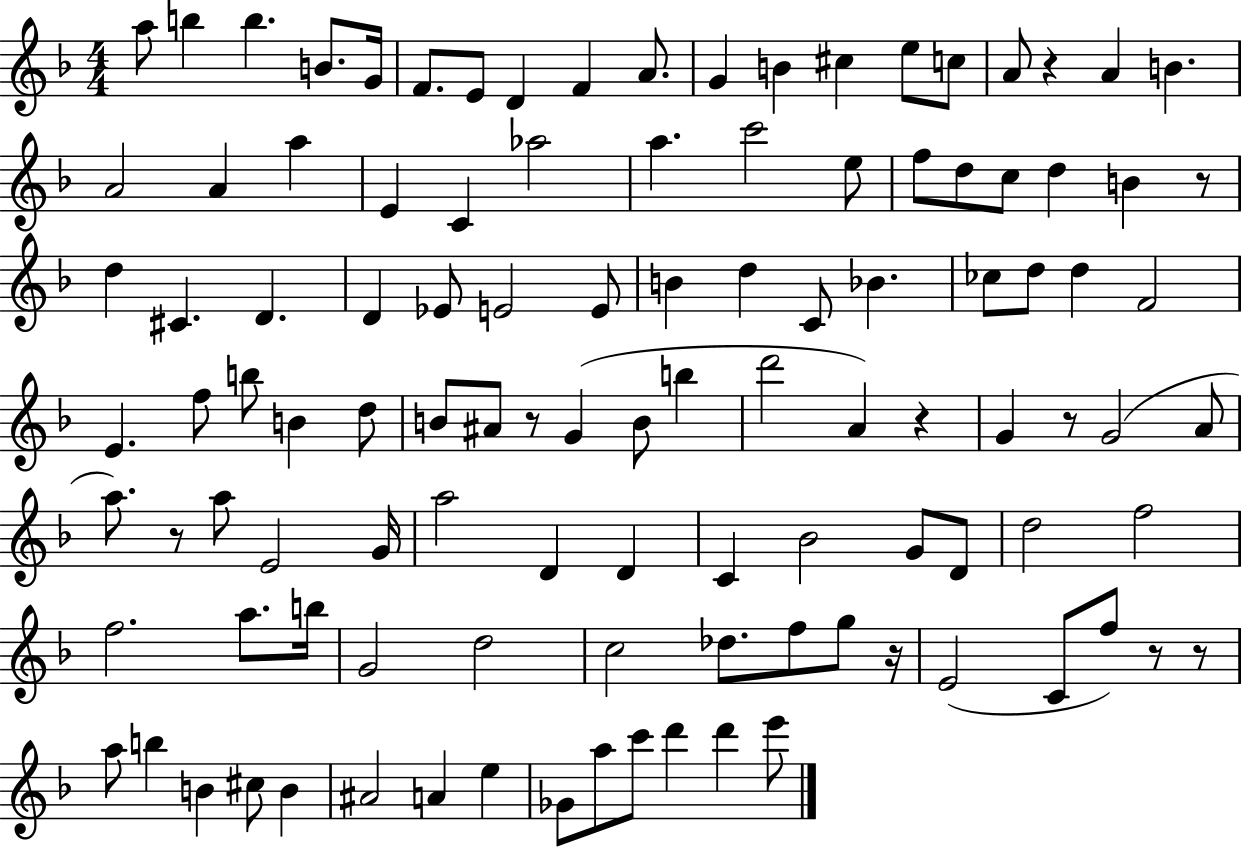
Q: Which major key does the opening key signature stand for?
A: F major